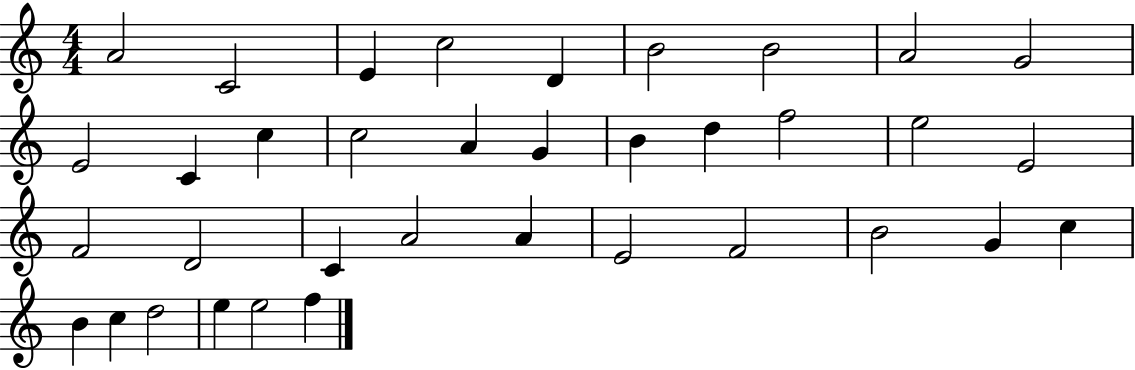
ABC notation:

X:1
T:
M:4/4
L:1/8
K:C
A4 C4 | E2 c4 D2 | B4 B4 | A4 G4 |
E4 C2 c2 | c4 A2 G2 | B2 d2 f4 | e4 E4 |
F4 D4 | C2 A4 A2 | E4 F4 | B4 G2 c2 |
B2 c2 d4 | e2 e4 f2 |]